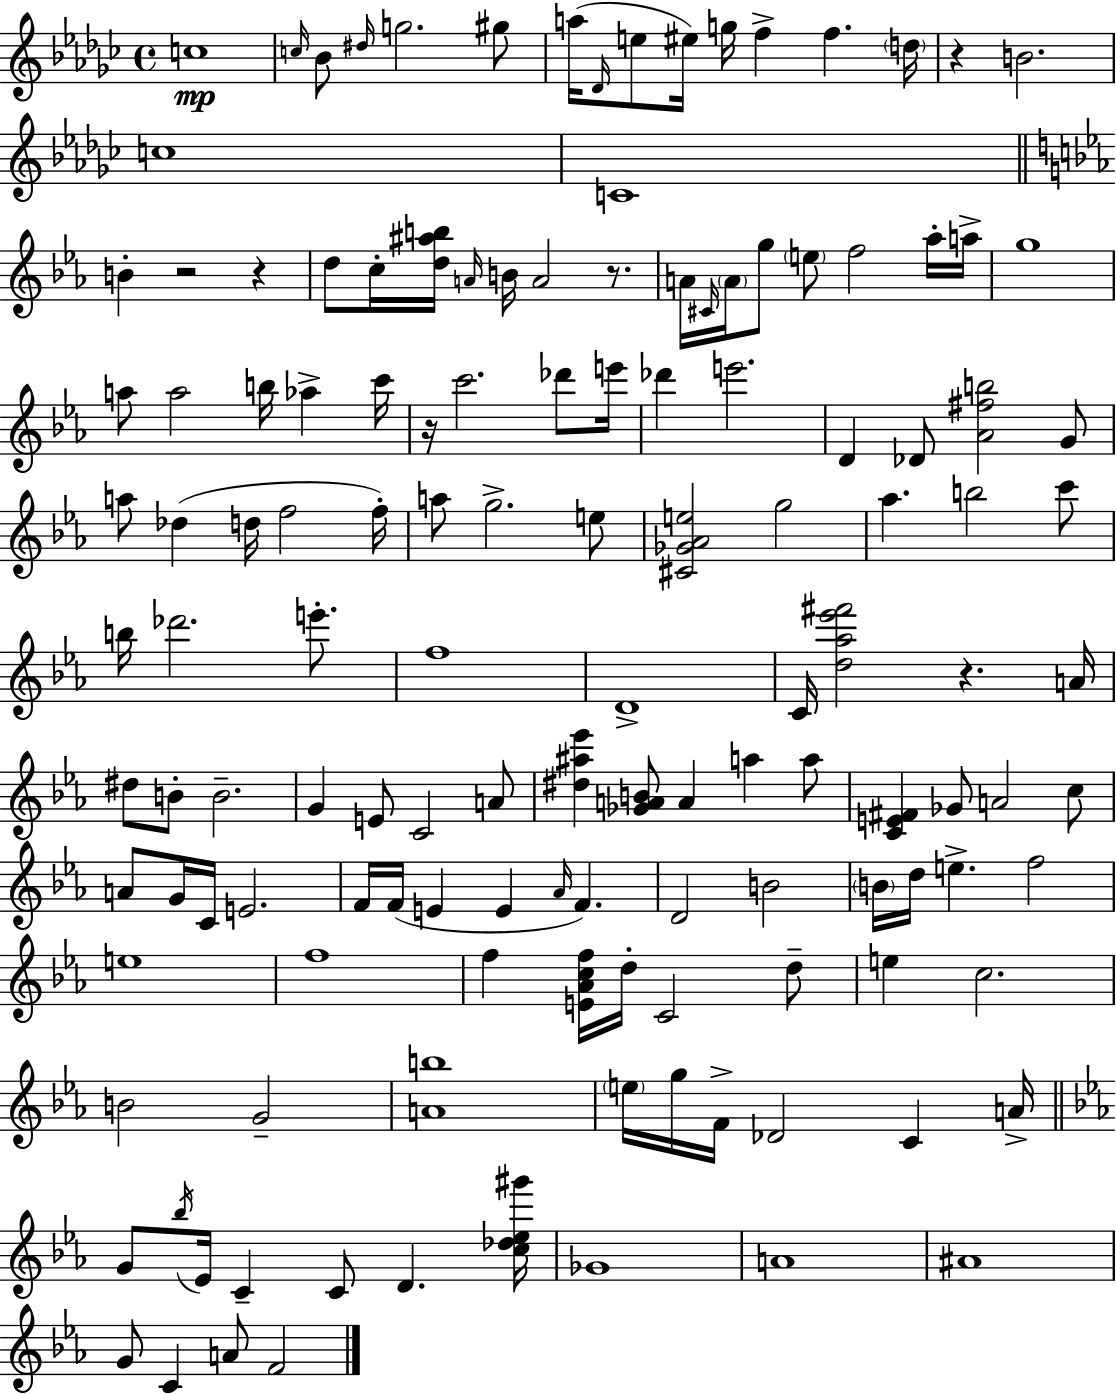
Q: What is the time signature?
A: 4/4